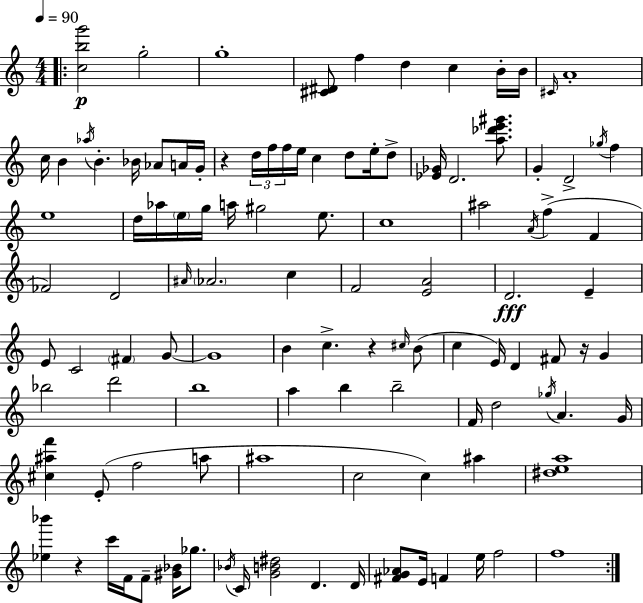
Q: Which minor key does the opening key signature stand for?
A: A minor